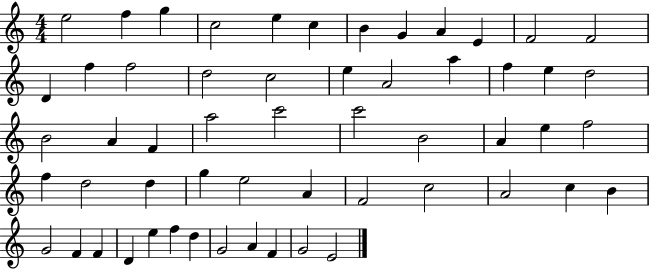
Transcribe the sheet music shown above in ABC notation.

X:1
T:
M:4/4
L:1/8
K:C
e4 f2 g2 | c4 e2 c2 | B2 G2 A2 E2 | F4 F4 |
D2 f2 f4 | d4 c4 | e2 A4 a2 | f2 e2 d4 |
B4 A2 F2 | a4 c'4 | c'4 B4 | A2 e2 f4 |
f2 d4 d2 | g2 e4 A2 | F4 c4 | A4 c2 B2 |
G4 F2 F2 | D2 e2 f2 d2 | G4 A2 F2 | G4 E4 |]